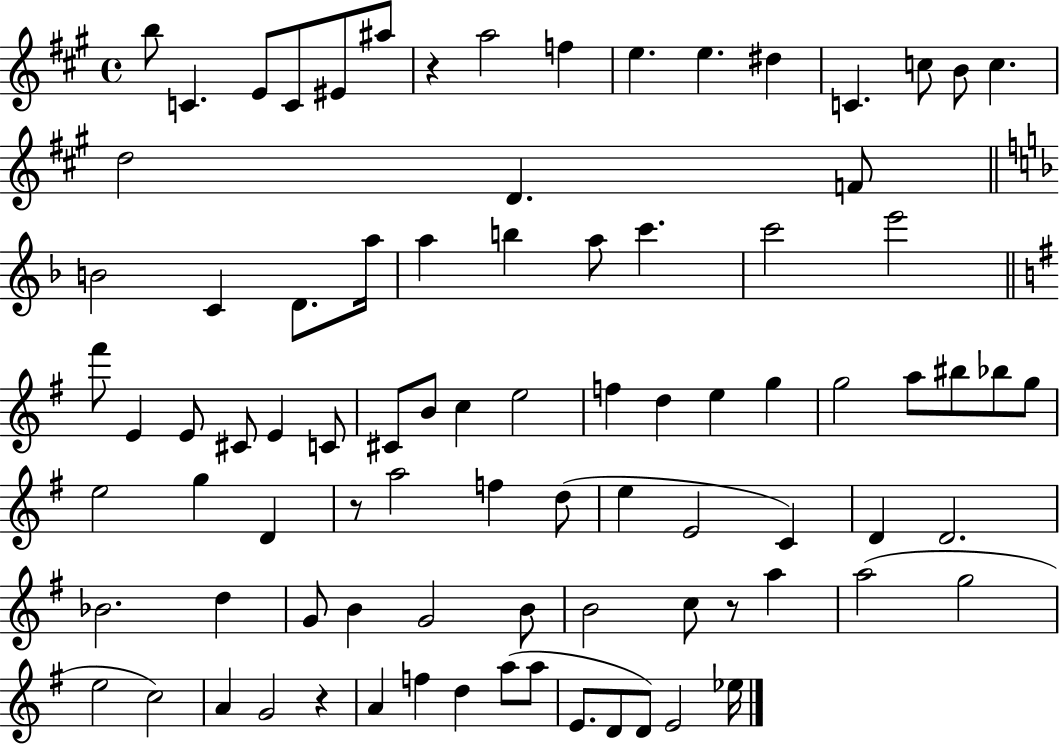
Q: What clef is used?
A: treble